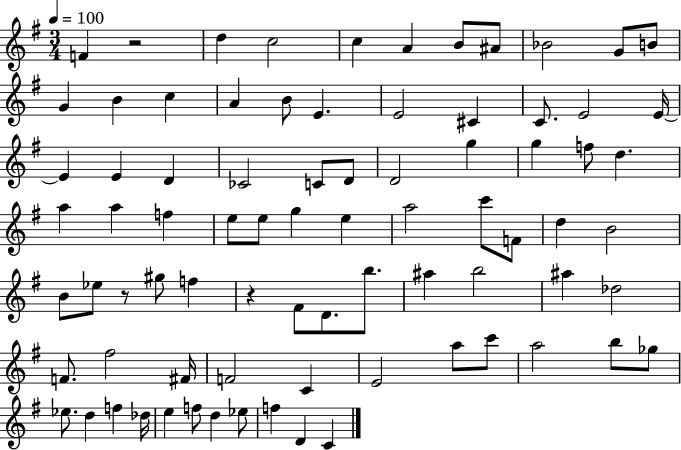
X:1
T:
M:3/4
L:1/8
Q:1/4=100
K:G
=F2 z4 | d2 c4 | c2 A2 B ^A | _B4 G =B |
G2 B2 c2 | A2 B E3 | E4 ^C2 | C3/2 E4 E/2- |
E2 E2 D2 | _C4 =C D | D4 g2 | g2 =f d3 |
a2 a2 =f2 | e e g2 e2 | a4 c' =F | d2 B4 |
B _e z ^g =f2 | z2 F D3/2 b3/2 | ^a2 b4 | ^a2 _d4 |
=F3/2 ^f4 ^F/2 | =F4 C2 | E4 a c' | a4 b _g |
_e3/2 d2 =f2 _d/2 | e2 =f d2 _e | =f2 D2 C2 |]